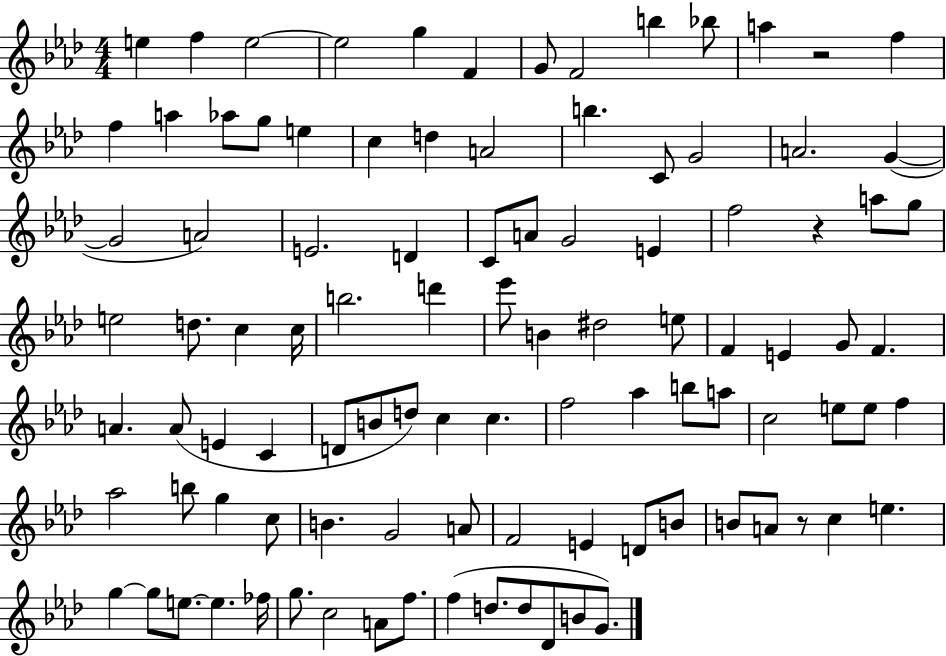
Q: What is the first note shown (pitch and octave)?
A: E5